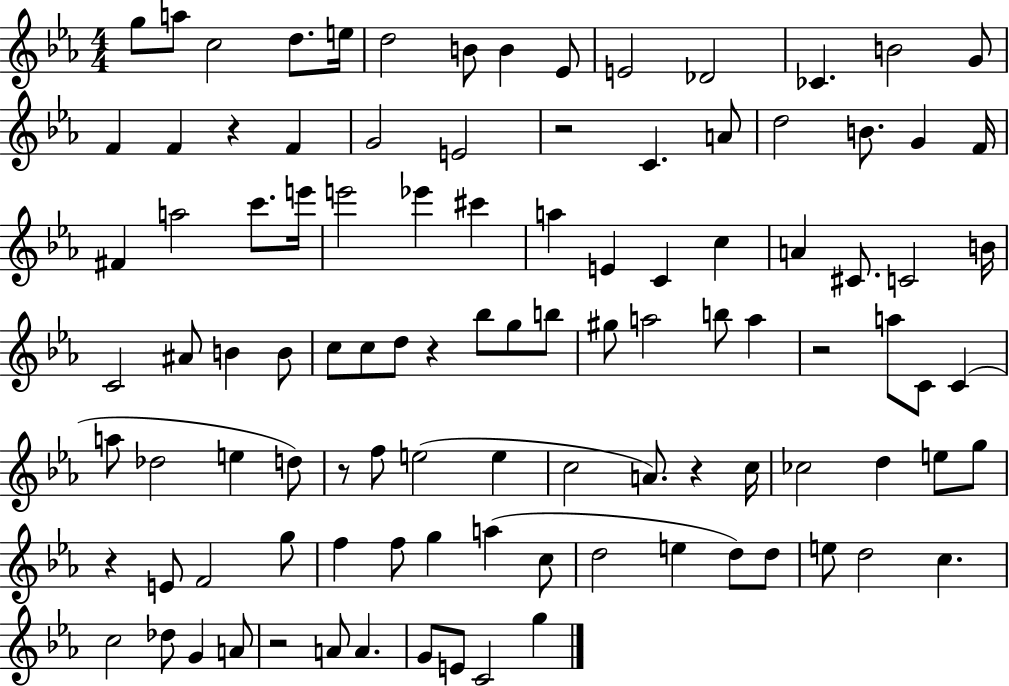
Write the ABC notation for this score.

X:1
T:
M:4/4
L:1/8
K:Eb
g =a c4 d3/2 =e/2 | d4 =B =B2 E | =E4 _D4 | _C3 =B4 G |
F2 F2 z2 F2 | G4 =E4 | z4 C3 =A | d4 =B3/2 G2 F/2 |
^F2 =a4 c'3/2 =e'/2 | =e'4 _e'2 ^c'2 | =a2 =E2 C2 c2 | =A2 ^C3/2 =C4 =B/2 |
C4 ^A =B2 =B | c c d z2 b g =b | ^g =a4 =b =a2 | z4 =a C (C2 |
=a _d4 =e2 =d) | z f (=e4 =e2 | c4 =A3/2) z2 c/2 | _c4 d2 =e g |
z2 =E F4 g | f2 f g2 (=a2 c | d4 =e2 d) d | =e d4 c3 |
c4 _d G2 =A | z4 =A =A3 | G =E C4 g2 |]